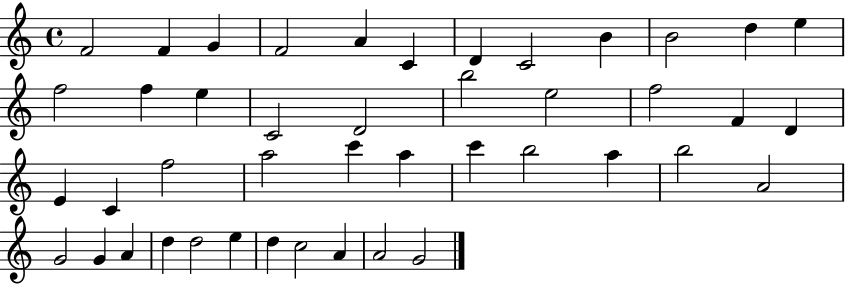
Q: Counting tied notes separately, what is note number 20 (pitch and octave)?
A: F5